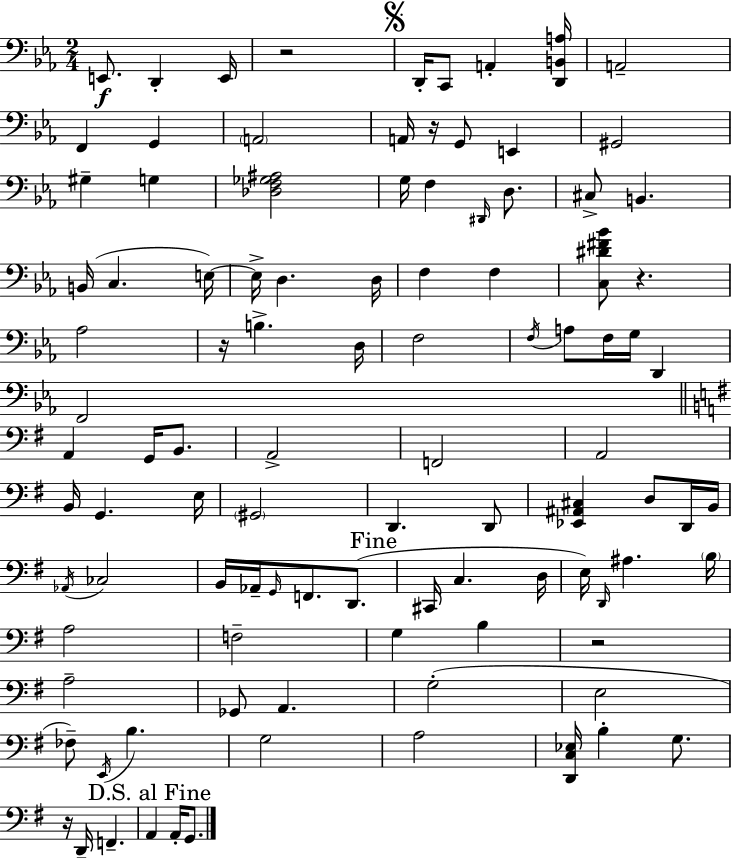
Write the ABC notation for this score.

X:1
T:
M:2/4
L:1/8
K:Eb clef=bass
!f!=E,,3/2 .D,,2 =E,,/2 | z4 !segno!| .D,,/2 C,, .=A,,2 [D,,=B,,=A,]/2 | !tenuto!=A,,4 |
F,,2 G,,2 | =A,,4 | =A,,/2 z/2 G,, =E,,2 | ^G,,4 |
!tenuto!^G,2 =G,2 | [_D,F,_G,^A,]4 | G,/2 F,2 {^D,,/2} =D,3/2 | !accent!^C, =B,,3 |
(=B,,/2 C,3 =E,/2-) | !accent!=E,/2 D,3 D,/2 | F,2 F,2 | [C,^D^FB] z3 |
A,4 | z/2 !accent!=B,3 D,/2 | F,4 | {/F,/2} =A, F,/2 G,/2 D,,2 |
F,,4 ||
K:G clef=bass
A,,2 G,,/2 B,,3/2 | !accent!A,,4 | =F,,4 | A,,4 |
B,,/2 G,,3 E,/2 | ^G,,4 | D,,3 D,, | [_E,,^A,,^C,]2 D, D,,/2 B,,/2 |
{/_A,,/2} _C,4 | B,,/2 !tenuto!_A,,/2 {G,,/2} =F,,3/2 (D,,3/2 "^Fine"| ^C,,/2 =C,3 D,/2 | E,/2) {D,,/2} ^A,3 B,/2 |
A,4 | !tenuto!=F,4 | G,2 B,2 | z4 |
!tenuto!A,4 | _G,, A,,3 | (.G,4 | E,4 |
!tenuto!_F,) {/E,,/2} B,3 | G,4 | A,4 | [D,,C,_E,]/2 .B,2 G,3/2 |
z/2 !tenuto!D,,/2 !tenuto!=F,,3 | A,,2 .A,,/2 G,,3/2 "^D.S. al Fine"|]